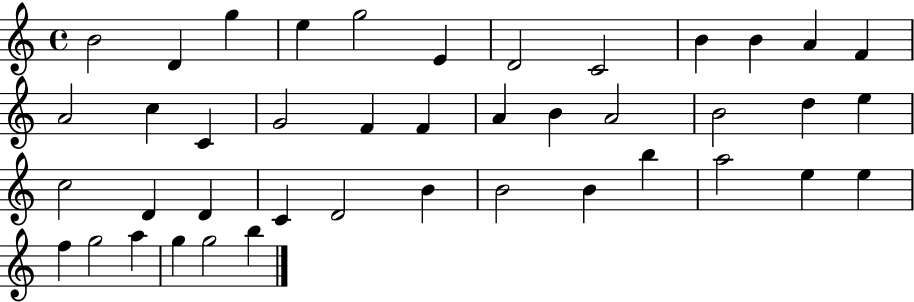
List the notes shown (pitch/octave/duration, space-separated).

B4/h D4/q G5/q E5/q G5/h E4/q D4/h C4/h B4/q B4/q A4/q F4/q A4/h C5/q C4/q G4/h F4/q F4/q A4/q B4/q A4/h B4/h D5/q E5/q C5/h D4/q D4/q C4/q D4/h B4/q B4/h B4/q B5/q A5/h E5/q E5/q F5/q G5/h A5/q G5/q G5/h B5/q